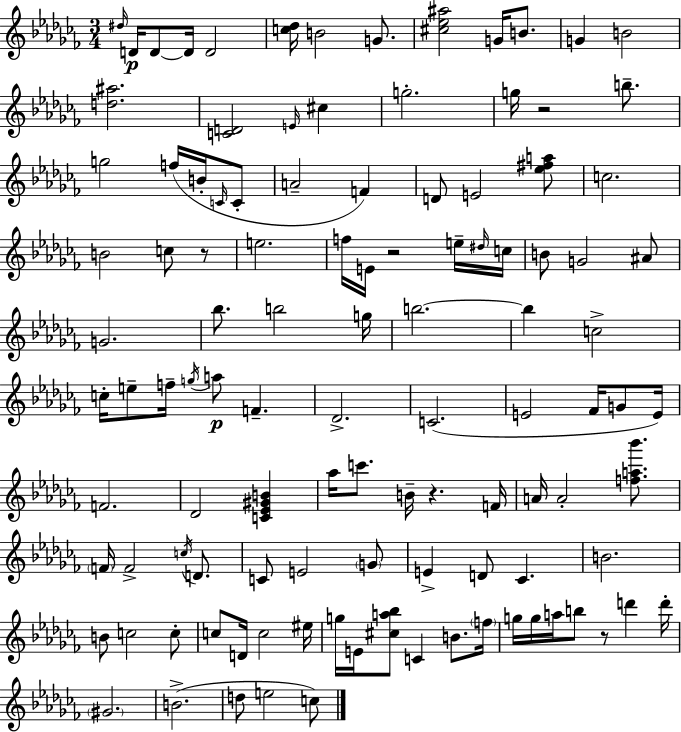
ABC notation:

X:1
T:
M:3/4
L:1/8
K:Abm
{^d/2} !p!=D/2 =D- =D/2 =D4 | [=cd]/2 =B4 =G3/2 | [^ce^a]4 =G/2 =B3/2 | =G2 =B4 |
[=d^a]6 | [=C=D]4 {=E/2} ^c2 | .=g6 | =g/2 z4 !tenuto!=b3/2 |
=g4 (=f/2 .=B/2 {=C/2} .=C | !tenuto!=A4 =F2) | =D =E4 [_e^f=a] | =c6 |
=B4 =c z | =e6 | =f/2 =E/2 z4 !tenuto!=e/2 {^d/2} =c/2 | =B =G4 ^A |
=G6 | b3/2 =b4 =g/2 | =b6- | =b2 !accent!=c4 |
.=c/2 !tenuto!=e !tenuto!=f/2 {/=g/2} !p!=a !tenuto!=F3 | !accent!D6 | (=C6 | =E4 F/2 =G =E/2) |
=F6 | D4 [=CE^G=B]2 | a/2 =c'3/2 !tenuto!=B/2 z3 =F/2 | =A/2 .=A4 [=f=ab']3/2 |
=F/2 !accent!=F4 {/=c/2} =D3/2 | =C =E4 =G | !accent!=E2 =D C3 | =B6 |
=B =c4 .=c | =c =D/2 =c4 ^e/2 | =g/2 =E/2 [^c=ab] =C2 =B3/2 =f/2 | =g/2 =g/2 =a/2 =b z =d'2 .=d'/2 |
^G6 | (!accent!=B6 | =d =e4 =c) |]